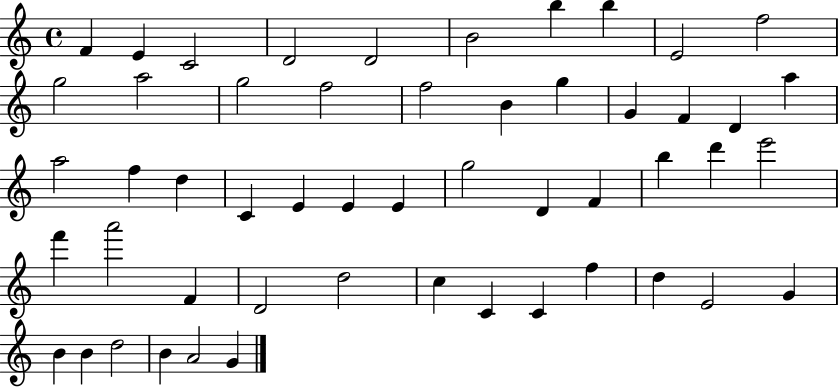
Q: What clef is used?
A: treble